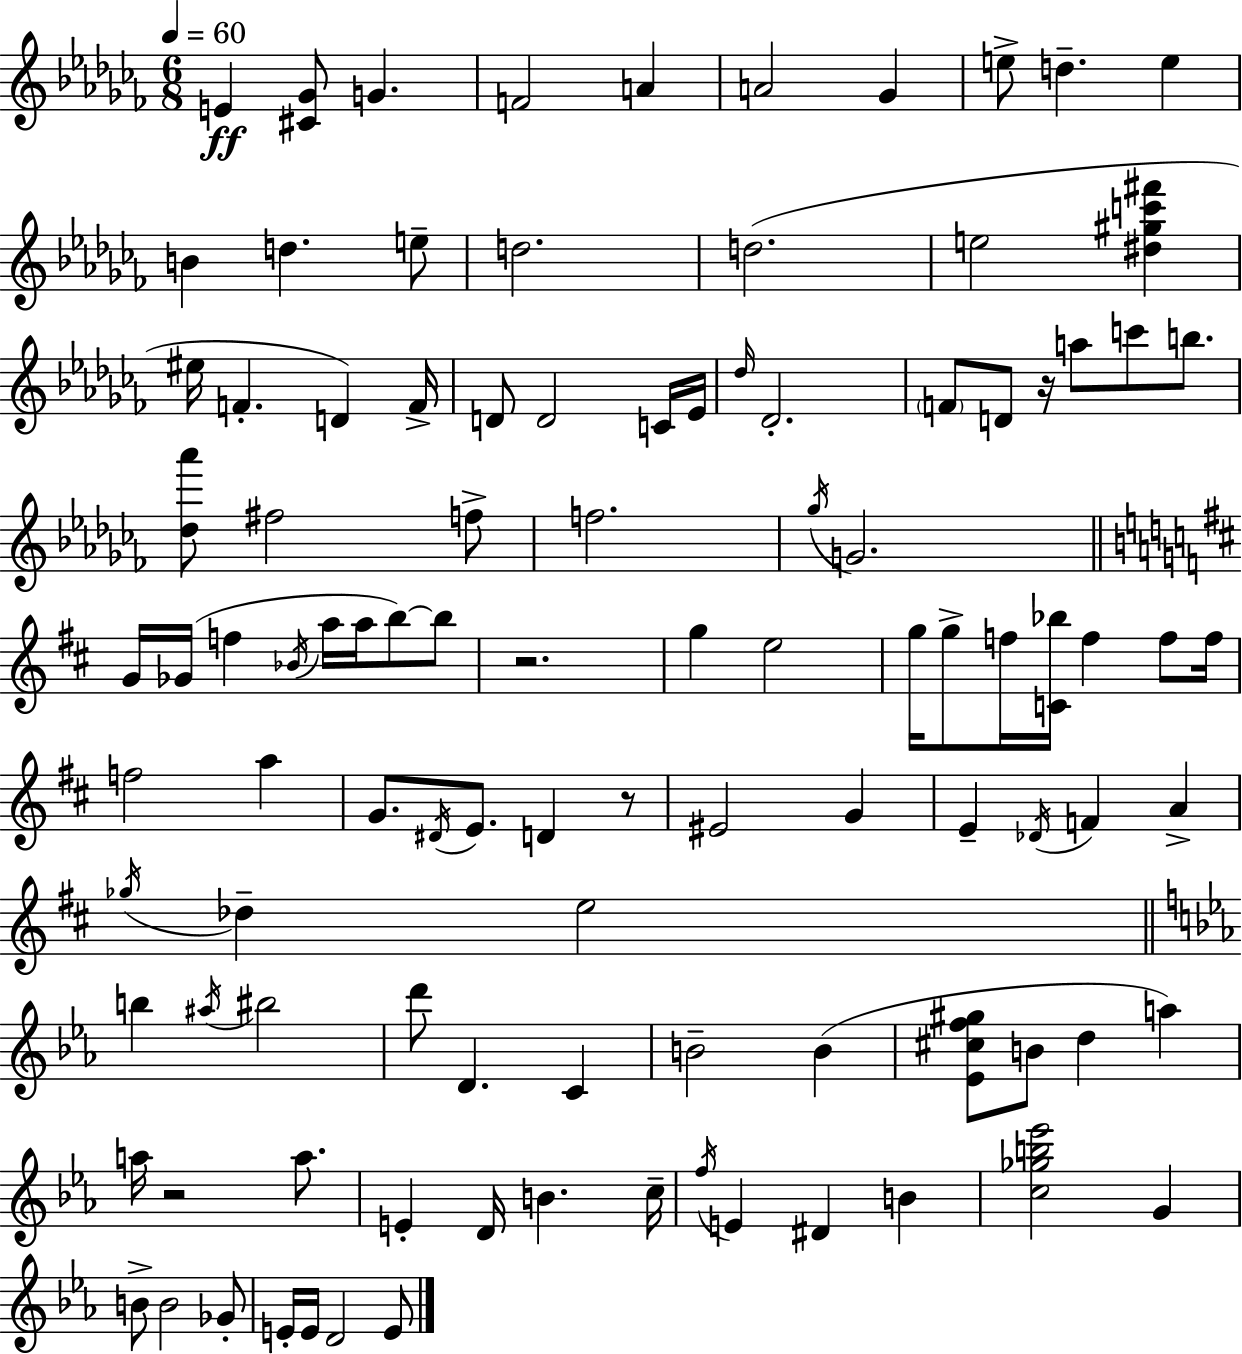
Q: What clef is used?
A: treble